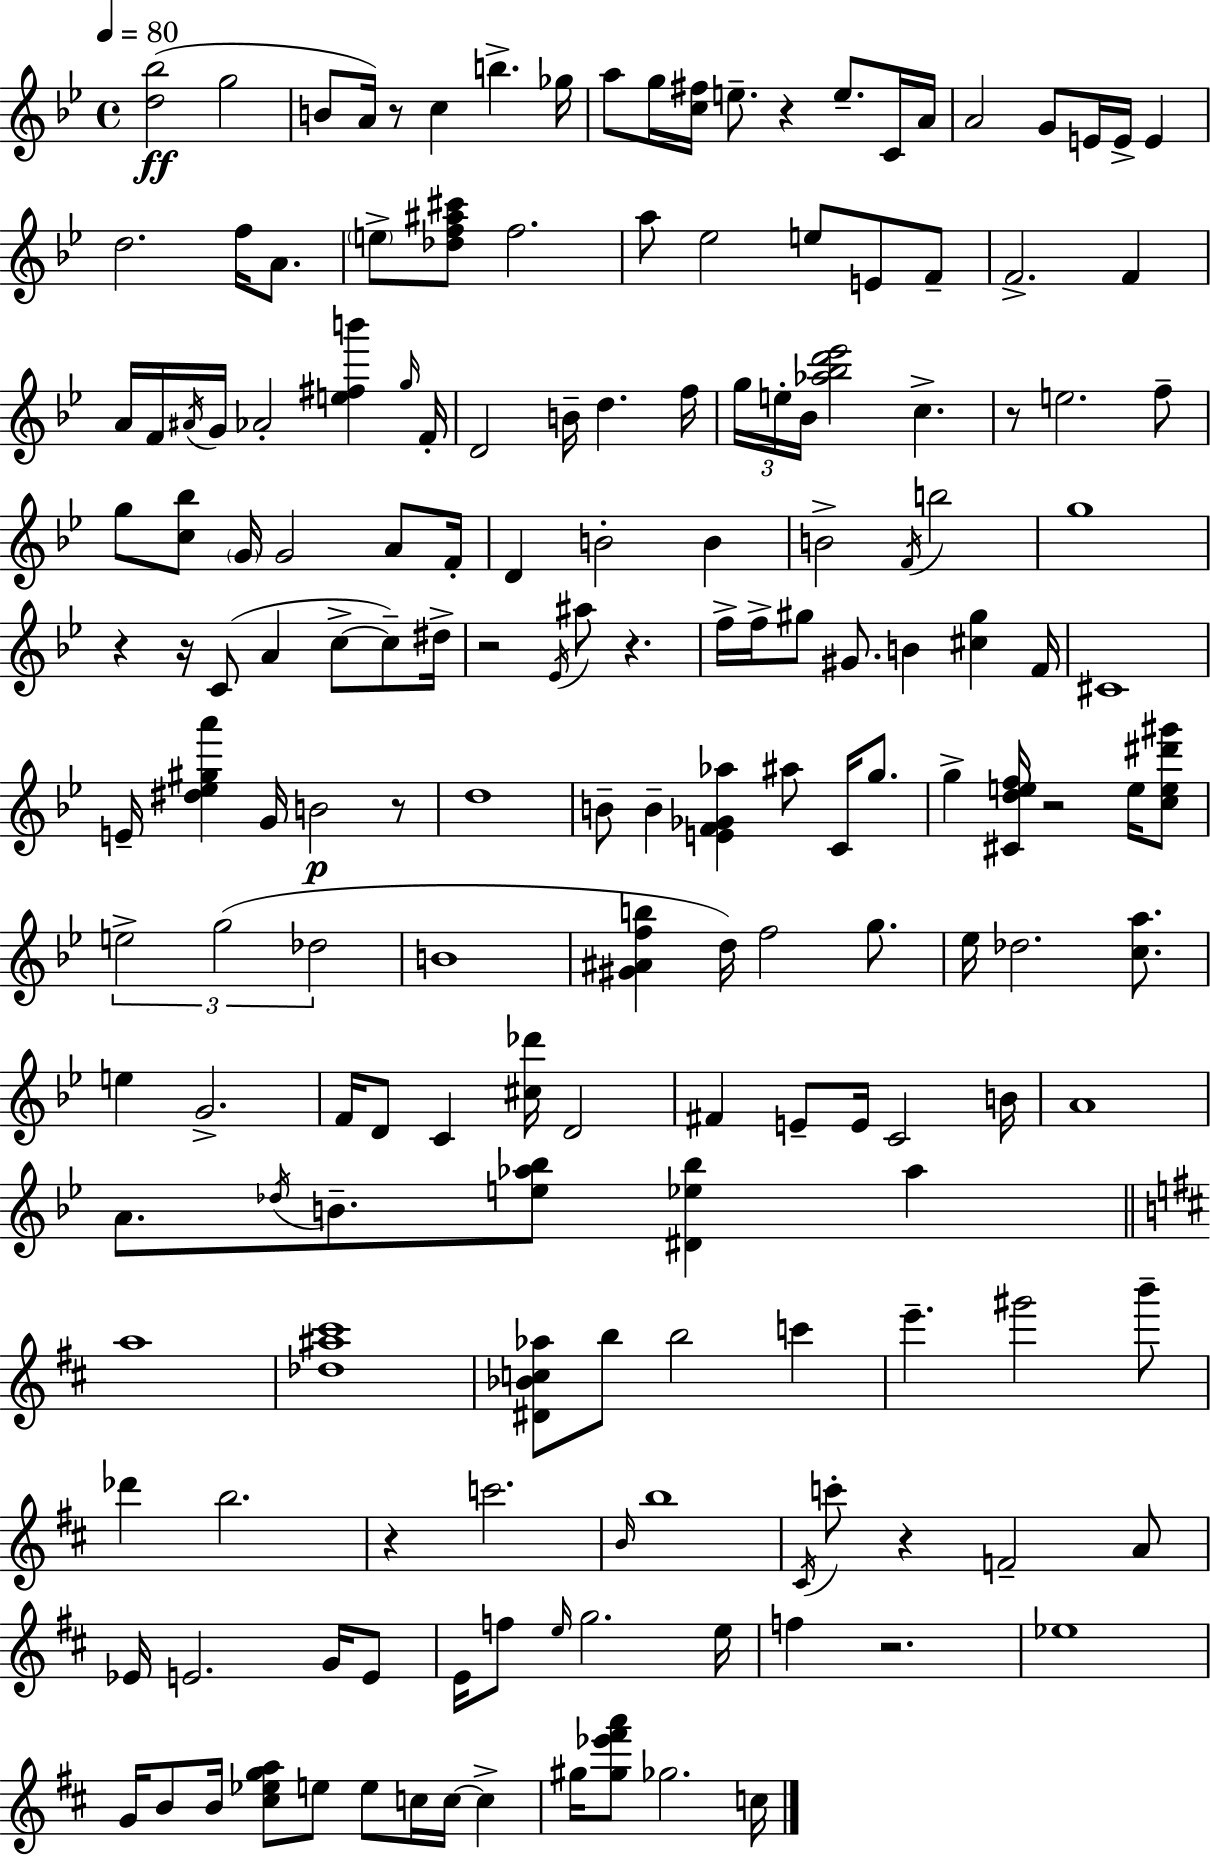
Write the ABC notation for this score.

X:1
T:
M:C
L:1/8
Q:1/4=80
K:Bb
(!ff![db]4 g4 | =B A/2) z c2 !accent!=b3 _g/2 | a g/2 [c^f]/2 !tenuto!=e3/2 z2 !tenuto!=e3/2 C/2 A/2 | A4 G =E/2 !accent!=E/2 =E2 |
d6 f/2 A3/2 | !accent!=e [_df^a^c'] f6 | a e4 =e =E !tenuto!F | !accent!F6 F2 |
A/2 F/2 {/^A/2} G/2 ._A4 [=e^f=b']2 {g/2} .=F/2 | D4 !tenuto!=B/2 d3 f/2 | (3g/2 .=e/2 B/2 [_abd'_e']4 !accent!c3 | z =e6 !tenuto!f |
g [cb] G/2 G4 A .F/2 | D2 .=B4 =B2 | !accent!=B4 {/F/2} =b4 | g8 |
z2 z/2 (C A2 !accent!c- !tenuto!c) !accent!^d/2 | z4 {/E/2} ^a z3 | !accent!f/2 !accent!f/2 ^g ^G3/2 =B2 [^c^g]2 F/2 | ^C8 |
!tenuto!=E/2 [^d_e^ga']2 =G/2 !p!=B4 z | d8 | !tenuto!=B !tenuto!=B2 [=EF_G_a]2 ^a C/2 =g3/2 | !accent!g2 [^Cd=ef]/2 z4 =e/2 [=c=e^d'^g'] |
(3!accent!=e4 (g4 _d4 | =B8 | [^G^Af=b]2 d/2) f4 =g3/2 | e/2 _d6 [ca]3/2 |
=e2 !accent!G6 | F/2 D C2 [^c_d']/2 =D4 | ^F2 !tenuto!=E =E/2 C4 =B/2 | A8 |
A3/2 {/_d/2} !tenuto!=B3/2 [=e_a_b] [^D_e_b]2 _a2 ||
K:Bm
a8 | [_d^ac']8 | [^D_B=c_a] =b =b4 =c'2 | !tenuto!e'3 ^g'4 !tenuto!b' |
_d'2 b6 | z2 =c'6 | {B/2} b8 | {/C/2} .=c' z2 !tenuto!=F4 A |
_E/2 =E6 G/2 =E | E/2 =f {e/2} g6 e/2 | =f2 z6 | _e8 |
G/2 B B/2 [c_ega] =e =e =c/2 =c/2- !accent!=c2 | ^g/2 [^g_e'f'a'] _g6 =c/2 |]